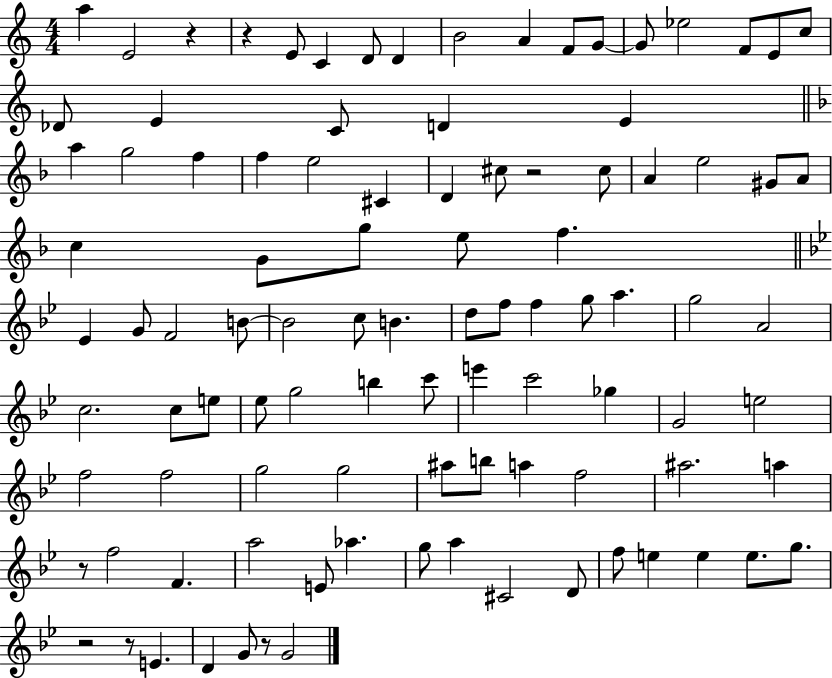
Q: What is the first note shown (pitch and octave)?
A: A5